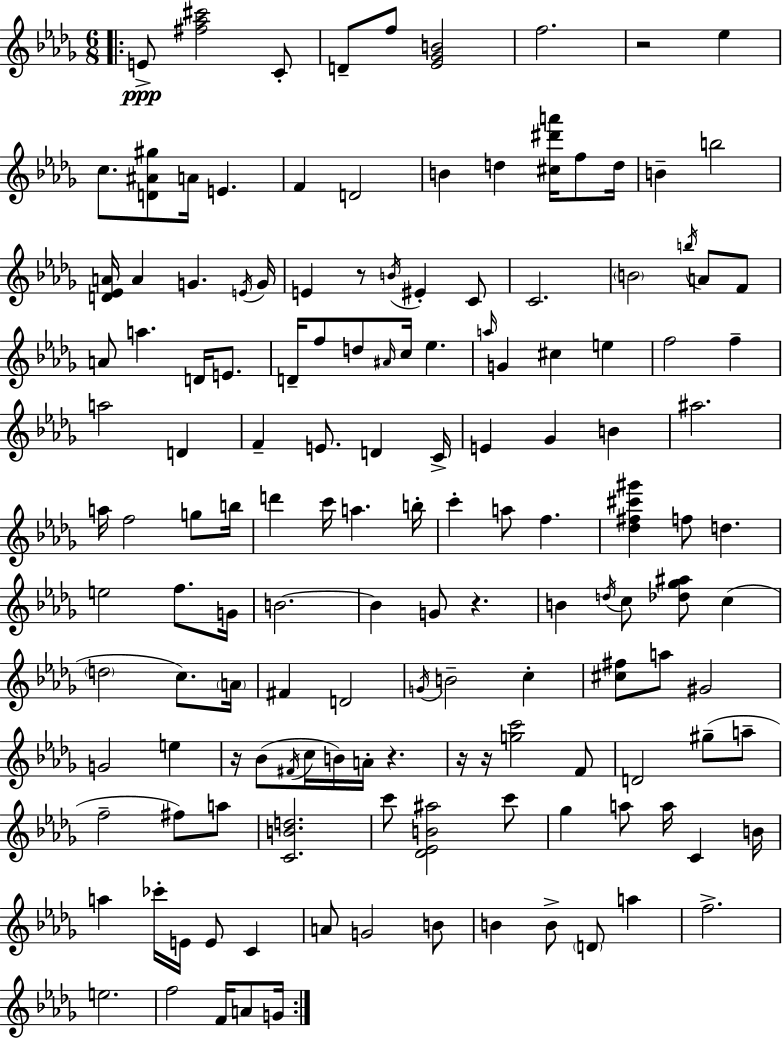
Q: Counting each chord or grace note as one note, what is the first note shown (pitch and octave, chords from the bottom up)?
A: E4